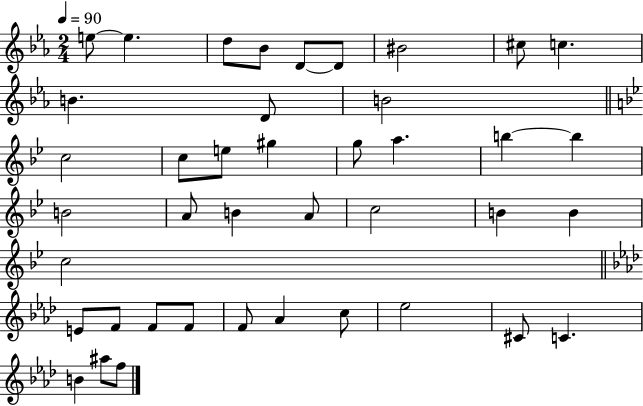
{
  \clef treble
  \numericTimeSignature
  \time 2/4
  \key ees \major
  \tempo 4 = 90
  e''8~ e''4. | d''8 bes'8 d'8~ d'8 | bis'2 | cis''8 c''4. | \break b'4. d'8 | b'2 | \bar "||" \break \key bes \major c''2 | c''8 e''8 gis''4 | g''8 a''4. | b''4~ b''4 | \break b'2 | a'8 b'4 a'8 | c''2 | b'4 b'4 | \break c''2 | \bar "||" \break \key f \minor e'8 f'8 f'8 f'8 | f'8 aes'4 c''8 | ees''2 | cis'8 c'4. | \break b'4 ais''8 f''8 | \bar "|."
}